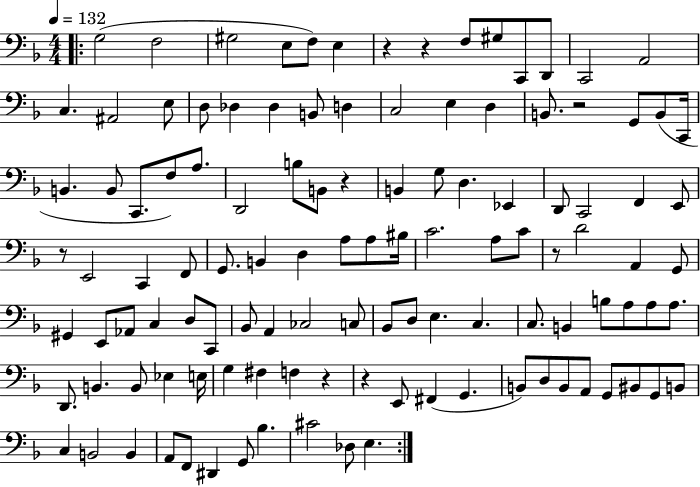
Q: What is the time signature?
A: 4/4